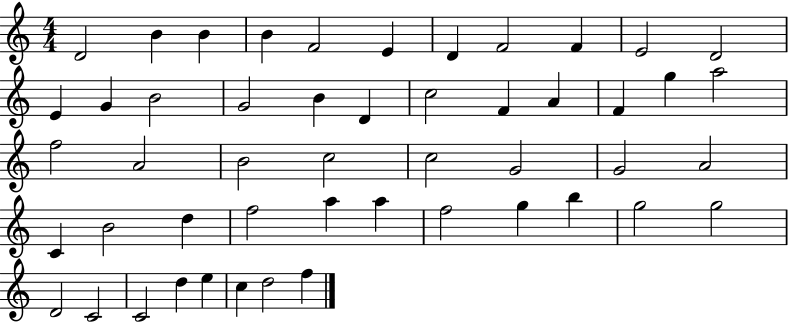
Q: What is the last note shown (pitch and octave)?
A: F5